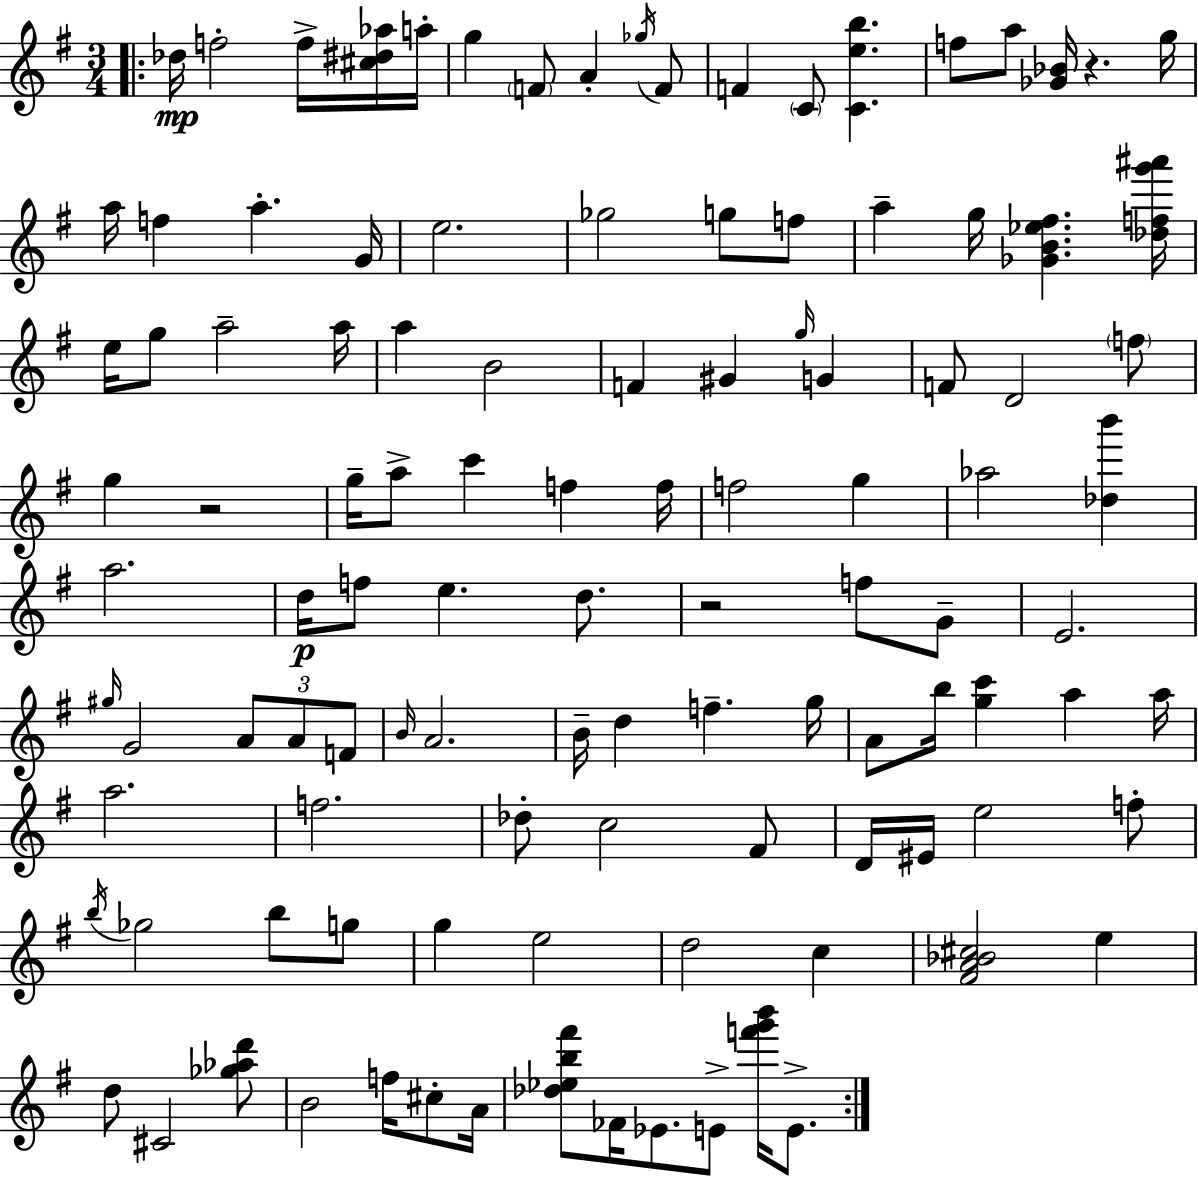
X:1
T:
M:3/4
L:1/8
K:G
|: !mp!_d/2 .=f4 !accent!=f/2 [^c^d_a]/2 .=a/2 | g2 =F .A2 {/_g/2} =F | =F2 C [Ceb]3 | =f a [_G_B]/2 z3 =g/2 |
a/2 =f2 .a3 G/2 | e6 | _g4 =g =f | !tenuto!a2 g/2 [_GB_ef]3 [_d=f=g'^a']/2 |
e/2 g !tenuto!a4 a/2 | a2 B4 | =F2 ^G2 {=g/2} =G2 | =F D4 =f |
g2 z4 | !tenuto!g/2 !accent!a c'2 =f2 =f/2 | =f4 g2 | _a4 [_db']2 |
a6 | !p!d/2 =f e3 d3/2 | z4 =f !tenuto!G | E6 |
{^g/2} =G4 (3A A =F | {B/2} A6 | !tenuto!B/2 d2 !tenuto!=f3 g/2 | A b/2 [gc']2 a2 a/2 |
a6 | =f6 | ._d c4 F | D/2 ^E/2 =e4 .=f |
{/b/2} _g4 b =g | g2 e4 | d4 c2 | [FA_B^c]4 e2 |
d ^C4 [_g_ad'] | B4 =f/2 .^c A/2 | [_d_ebf'] _F/2 _E3/2 !accent!=E [=f'g'b']/2 !accent!=E3/2 :|